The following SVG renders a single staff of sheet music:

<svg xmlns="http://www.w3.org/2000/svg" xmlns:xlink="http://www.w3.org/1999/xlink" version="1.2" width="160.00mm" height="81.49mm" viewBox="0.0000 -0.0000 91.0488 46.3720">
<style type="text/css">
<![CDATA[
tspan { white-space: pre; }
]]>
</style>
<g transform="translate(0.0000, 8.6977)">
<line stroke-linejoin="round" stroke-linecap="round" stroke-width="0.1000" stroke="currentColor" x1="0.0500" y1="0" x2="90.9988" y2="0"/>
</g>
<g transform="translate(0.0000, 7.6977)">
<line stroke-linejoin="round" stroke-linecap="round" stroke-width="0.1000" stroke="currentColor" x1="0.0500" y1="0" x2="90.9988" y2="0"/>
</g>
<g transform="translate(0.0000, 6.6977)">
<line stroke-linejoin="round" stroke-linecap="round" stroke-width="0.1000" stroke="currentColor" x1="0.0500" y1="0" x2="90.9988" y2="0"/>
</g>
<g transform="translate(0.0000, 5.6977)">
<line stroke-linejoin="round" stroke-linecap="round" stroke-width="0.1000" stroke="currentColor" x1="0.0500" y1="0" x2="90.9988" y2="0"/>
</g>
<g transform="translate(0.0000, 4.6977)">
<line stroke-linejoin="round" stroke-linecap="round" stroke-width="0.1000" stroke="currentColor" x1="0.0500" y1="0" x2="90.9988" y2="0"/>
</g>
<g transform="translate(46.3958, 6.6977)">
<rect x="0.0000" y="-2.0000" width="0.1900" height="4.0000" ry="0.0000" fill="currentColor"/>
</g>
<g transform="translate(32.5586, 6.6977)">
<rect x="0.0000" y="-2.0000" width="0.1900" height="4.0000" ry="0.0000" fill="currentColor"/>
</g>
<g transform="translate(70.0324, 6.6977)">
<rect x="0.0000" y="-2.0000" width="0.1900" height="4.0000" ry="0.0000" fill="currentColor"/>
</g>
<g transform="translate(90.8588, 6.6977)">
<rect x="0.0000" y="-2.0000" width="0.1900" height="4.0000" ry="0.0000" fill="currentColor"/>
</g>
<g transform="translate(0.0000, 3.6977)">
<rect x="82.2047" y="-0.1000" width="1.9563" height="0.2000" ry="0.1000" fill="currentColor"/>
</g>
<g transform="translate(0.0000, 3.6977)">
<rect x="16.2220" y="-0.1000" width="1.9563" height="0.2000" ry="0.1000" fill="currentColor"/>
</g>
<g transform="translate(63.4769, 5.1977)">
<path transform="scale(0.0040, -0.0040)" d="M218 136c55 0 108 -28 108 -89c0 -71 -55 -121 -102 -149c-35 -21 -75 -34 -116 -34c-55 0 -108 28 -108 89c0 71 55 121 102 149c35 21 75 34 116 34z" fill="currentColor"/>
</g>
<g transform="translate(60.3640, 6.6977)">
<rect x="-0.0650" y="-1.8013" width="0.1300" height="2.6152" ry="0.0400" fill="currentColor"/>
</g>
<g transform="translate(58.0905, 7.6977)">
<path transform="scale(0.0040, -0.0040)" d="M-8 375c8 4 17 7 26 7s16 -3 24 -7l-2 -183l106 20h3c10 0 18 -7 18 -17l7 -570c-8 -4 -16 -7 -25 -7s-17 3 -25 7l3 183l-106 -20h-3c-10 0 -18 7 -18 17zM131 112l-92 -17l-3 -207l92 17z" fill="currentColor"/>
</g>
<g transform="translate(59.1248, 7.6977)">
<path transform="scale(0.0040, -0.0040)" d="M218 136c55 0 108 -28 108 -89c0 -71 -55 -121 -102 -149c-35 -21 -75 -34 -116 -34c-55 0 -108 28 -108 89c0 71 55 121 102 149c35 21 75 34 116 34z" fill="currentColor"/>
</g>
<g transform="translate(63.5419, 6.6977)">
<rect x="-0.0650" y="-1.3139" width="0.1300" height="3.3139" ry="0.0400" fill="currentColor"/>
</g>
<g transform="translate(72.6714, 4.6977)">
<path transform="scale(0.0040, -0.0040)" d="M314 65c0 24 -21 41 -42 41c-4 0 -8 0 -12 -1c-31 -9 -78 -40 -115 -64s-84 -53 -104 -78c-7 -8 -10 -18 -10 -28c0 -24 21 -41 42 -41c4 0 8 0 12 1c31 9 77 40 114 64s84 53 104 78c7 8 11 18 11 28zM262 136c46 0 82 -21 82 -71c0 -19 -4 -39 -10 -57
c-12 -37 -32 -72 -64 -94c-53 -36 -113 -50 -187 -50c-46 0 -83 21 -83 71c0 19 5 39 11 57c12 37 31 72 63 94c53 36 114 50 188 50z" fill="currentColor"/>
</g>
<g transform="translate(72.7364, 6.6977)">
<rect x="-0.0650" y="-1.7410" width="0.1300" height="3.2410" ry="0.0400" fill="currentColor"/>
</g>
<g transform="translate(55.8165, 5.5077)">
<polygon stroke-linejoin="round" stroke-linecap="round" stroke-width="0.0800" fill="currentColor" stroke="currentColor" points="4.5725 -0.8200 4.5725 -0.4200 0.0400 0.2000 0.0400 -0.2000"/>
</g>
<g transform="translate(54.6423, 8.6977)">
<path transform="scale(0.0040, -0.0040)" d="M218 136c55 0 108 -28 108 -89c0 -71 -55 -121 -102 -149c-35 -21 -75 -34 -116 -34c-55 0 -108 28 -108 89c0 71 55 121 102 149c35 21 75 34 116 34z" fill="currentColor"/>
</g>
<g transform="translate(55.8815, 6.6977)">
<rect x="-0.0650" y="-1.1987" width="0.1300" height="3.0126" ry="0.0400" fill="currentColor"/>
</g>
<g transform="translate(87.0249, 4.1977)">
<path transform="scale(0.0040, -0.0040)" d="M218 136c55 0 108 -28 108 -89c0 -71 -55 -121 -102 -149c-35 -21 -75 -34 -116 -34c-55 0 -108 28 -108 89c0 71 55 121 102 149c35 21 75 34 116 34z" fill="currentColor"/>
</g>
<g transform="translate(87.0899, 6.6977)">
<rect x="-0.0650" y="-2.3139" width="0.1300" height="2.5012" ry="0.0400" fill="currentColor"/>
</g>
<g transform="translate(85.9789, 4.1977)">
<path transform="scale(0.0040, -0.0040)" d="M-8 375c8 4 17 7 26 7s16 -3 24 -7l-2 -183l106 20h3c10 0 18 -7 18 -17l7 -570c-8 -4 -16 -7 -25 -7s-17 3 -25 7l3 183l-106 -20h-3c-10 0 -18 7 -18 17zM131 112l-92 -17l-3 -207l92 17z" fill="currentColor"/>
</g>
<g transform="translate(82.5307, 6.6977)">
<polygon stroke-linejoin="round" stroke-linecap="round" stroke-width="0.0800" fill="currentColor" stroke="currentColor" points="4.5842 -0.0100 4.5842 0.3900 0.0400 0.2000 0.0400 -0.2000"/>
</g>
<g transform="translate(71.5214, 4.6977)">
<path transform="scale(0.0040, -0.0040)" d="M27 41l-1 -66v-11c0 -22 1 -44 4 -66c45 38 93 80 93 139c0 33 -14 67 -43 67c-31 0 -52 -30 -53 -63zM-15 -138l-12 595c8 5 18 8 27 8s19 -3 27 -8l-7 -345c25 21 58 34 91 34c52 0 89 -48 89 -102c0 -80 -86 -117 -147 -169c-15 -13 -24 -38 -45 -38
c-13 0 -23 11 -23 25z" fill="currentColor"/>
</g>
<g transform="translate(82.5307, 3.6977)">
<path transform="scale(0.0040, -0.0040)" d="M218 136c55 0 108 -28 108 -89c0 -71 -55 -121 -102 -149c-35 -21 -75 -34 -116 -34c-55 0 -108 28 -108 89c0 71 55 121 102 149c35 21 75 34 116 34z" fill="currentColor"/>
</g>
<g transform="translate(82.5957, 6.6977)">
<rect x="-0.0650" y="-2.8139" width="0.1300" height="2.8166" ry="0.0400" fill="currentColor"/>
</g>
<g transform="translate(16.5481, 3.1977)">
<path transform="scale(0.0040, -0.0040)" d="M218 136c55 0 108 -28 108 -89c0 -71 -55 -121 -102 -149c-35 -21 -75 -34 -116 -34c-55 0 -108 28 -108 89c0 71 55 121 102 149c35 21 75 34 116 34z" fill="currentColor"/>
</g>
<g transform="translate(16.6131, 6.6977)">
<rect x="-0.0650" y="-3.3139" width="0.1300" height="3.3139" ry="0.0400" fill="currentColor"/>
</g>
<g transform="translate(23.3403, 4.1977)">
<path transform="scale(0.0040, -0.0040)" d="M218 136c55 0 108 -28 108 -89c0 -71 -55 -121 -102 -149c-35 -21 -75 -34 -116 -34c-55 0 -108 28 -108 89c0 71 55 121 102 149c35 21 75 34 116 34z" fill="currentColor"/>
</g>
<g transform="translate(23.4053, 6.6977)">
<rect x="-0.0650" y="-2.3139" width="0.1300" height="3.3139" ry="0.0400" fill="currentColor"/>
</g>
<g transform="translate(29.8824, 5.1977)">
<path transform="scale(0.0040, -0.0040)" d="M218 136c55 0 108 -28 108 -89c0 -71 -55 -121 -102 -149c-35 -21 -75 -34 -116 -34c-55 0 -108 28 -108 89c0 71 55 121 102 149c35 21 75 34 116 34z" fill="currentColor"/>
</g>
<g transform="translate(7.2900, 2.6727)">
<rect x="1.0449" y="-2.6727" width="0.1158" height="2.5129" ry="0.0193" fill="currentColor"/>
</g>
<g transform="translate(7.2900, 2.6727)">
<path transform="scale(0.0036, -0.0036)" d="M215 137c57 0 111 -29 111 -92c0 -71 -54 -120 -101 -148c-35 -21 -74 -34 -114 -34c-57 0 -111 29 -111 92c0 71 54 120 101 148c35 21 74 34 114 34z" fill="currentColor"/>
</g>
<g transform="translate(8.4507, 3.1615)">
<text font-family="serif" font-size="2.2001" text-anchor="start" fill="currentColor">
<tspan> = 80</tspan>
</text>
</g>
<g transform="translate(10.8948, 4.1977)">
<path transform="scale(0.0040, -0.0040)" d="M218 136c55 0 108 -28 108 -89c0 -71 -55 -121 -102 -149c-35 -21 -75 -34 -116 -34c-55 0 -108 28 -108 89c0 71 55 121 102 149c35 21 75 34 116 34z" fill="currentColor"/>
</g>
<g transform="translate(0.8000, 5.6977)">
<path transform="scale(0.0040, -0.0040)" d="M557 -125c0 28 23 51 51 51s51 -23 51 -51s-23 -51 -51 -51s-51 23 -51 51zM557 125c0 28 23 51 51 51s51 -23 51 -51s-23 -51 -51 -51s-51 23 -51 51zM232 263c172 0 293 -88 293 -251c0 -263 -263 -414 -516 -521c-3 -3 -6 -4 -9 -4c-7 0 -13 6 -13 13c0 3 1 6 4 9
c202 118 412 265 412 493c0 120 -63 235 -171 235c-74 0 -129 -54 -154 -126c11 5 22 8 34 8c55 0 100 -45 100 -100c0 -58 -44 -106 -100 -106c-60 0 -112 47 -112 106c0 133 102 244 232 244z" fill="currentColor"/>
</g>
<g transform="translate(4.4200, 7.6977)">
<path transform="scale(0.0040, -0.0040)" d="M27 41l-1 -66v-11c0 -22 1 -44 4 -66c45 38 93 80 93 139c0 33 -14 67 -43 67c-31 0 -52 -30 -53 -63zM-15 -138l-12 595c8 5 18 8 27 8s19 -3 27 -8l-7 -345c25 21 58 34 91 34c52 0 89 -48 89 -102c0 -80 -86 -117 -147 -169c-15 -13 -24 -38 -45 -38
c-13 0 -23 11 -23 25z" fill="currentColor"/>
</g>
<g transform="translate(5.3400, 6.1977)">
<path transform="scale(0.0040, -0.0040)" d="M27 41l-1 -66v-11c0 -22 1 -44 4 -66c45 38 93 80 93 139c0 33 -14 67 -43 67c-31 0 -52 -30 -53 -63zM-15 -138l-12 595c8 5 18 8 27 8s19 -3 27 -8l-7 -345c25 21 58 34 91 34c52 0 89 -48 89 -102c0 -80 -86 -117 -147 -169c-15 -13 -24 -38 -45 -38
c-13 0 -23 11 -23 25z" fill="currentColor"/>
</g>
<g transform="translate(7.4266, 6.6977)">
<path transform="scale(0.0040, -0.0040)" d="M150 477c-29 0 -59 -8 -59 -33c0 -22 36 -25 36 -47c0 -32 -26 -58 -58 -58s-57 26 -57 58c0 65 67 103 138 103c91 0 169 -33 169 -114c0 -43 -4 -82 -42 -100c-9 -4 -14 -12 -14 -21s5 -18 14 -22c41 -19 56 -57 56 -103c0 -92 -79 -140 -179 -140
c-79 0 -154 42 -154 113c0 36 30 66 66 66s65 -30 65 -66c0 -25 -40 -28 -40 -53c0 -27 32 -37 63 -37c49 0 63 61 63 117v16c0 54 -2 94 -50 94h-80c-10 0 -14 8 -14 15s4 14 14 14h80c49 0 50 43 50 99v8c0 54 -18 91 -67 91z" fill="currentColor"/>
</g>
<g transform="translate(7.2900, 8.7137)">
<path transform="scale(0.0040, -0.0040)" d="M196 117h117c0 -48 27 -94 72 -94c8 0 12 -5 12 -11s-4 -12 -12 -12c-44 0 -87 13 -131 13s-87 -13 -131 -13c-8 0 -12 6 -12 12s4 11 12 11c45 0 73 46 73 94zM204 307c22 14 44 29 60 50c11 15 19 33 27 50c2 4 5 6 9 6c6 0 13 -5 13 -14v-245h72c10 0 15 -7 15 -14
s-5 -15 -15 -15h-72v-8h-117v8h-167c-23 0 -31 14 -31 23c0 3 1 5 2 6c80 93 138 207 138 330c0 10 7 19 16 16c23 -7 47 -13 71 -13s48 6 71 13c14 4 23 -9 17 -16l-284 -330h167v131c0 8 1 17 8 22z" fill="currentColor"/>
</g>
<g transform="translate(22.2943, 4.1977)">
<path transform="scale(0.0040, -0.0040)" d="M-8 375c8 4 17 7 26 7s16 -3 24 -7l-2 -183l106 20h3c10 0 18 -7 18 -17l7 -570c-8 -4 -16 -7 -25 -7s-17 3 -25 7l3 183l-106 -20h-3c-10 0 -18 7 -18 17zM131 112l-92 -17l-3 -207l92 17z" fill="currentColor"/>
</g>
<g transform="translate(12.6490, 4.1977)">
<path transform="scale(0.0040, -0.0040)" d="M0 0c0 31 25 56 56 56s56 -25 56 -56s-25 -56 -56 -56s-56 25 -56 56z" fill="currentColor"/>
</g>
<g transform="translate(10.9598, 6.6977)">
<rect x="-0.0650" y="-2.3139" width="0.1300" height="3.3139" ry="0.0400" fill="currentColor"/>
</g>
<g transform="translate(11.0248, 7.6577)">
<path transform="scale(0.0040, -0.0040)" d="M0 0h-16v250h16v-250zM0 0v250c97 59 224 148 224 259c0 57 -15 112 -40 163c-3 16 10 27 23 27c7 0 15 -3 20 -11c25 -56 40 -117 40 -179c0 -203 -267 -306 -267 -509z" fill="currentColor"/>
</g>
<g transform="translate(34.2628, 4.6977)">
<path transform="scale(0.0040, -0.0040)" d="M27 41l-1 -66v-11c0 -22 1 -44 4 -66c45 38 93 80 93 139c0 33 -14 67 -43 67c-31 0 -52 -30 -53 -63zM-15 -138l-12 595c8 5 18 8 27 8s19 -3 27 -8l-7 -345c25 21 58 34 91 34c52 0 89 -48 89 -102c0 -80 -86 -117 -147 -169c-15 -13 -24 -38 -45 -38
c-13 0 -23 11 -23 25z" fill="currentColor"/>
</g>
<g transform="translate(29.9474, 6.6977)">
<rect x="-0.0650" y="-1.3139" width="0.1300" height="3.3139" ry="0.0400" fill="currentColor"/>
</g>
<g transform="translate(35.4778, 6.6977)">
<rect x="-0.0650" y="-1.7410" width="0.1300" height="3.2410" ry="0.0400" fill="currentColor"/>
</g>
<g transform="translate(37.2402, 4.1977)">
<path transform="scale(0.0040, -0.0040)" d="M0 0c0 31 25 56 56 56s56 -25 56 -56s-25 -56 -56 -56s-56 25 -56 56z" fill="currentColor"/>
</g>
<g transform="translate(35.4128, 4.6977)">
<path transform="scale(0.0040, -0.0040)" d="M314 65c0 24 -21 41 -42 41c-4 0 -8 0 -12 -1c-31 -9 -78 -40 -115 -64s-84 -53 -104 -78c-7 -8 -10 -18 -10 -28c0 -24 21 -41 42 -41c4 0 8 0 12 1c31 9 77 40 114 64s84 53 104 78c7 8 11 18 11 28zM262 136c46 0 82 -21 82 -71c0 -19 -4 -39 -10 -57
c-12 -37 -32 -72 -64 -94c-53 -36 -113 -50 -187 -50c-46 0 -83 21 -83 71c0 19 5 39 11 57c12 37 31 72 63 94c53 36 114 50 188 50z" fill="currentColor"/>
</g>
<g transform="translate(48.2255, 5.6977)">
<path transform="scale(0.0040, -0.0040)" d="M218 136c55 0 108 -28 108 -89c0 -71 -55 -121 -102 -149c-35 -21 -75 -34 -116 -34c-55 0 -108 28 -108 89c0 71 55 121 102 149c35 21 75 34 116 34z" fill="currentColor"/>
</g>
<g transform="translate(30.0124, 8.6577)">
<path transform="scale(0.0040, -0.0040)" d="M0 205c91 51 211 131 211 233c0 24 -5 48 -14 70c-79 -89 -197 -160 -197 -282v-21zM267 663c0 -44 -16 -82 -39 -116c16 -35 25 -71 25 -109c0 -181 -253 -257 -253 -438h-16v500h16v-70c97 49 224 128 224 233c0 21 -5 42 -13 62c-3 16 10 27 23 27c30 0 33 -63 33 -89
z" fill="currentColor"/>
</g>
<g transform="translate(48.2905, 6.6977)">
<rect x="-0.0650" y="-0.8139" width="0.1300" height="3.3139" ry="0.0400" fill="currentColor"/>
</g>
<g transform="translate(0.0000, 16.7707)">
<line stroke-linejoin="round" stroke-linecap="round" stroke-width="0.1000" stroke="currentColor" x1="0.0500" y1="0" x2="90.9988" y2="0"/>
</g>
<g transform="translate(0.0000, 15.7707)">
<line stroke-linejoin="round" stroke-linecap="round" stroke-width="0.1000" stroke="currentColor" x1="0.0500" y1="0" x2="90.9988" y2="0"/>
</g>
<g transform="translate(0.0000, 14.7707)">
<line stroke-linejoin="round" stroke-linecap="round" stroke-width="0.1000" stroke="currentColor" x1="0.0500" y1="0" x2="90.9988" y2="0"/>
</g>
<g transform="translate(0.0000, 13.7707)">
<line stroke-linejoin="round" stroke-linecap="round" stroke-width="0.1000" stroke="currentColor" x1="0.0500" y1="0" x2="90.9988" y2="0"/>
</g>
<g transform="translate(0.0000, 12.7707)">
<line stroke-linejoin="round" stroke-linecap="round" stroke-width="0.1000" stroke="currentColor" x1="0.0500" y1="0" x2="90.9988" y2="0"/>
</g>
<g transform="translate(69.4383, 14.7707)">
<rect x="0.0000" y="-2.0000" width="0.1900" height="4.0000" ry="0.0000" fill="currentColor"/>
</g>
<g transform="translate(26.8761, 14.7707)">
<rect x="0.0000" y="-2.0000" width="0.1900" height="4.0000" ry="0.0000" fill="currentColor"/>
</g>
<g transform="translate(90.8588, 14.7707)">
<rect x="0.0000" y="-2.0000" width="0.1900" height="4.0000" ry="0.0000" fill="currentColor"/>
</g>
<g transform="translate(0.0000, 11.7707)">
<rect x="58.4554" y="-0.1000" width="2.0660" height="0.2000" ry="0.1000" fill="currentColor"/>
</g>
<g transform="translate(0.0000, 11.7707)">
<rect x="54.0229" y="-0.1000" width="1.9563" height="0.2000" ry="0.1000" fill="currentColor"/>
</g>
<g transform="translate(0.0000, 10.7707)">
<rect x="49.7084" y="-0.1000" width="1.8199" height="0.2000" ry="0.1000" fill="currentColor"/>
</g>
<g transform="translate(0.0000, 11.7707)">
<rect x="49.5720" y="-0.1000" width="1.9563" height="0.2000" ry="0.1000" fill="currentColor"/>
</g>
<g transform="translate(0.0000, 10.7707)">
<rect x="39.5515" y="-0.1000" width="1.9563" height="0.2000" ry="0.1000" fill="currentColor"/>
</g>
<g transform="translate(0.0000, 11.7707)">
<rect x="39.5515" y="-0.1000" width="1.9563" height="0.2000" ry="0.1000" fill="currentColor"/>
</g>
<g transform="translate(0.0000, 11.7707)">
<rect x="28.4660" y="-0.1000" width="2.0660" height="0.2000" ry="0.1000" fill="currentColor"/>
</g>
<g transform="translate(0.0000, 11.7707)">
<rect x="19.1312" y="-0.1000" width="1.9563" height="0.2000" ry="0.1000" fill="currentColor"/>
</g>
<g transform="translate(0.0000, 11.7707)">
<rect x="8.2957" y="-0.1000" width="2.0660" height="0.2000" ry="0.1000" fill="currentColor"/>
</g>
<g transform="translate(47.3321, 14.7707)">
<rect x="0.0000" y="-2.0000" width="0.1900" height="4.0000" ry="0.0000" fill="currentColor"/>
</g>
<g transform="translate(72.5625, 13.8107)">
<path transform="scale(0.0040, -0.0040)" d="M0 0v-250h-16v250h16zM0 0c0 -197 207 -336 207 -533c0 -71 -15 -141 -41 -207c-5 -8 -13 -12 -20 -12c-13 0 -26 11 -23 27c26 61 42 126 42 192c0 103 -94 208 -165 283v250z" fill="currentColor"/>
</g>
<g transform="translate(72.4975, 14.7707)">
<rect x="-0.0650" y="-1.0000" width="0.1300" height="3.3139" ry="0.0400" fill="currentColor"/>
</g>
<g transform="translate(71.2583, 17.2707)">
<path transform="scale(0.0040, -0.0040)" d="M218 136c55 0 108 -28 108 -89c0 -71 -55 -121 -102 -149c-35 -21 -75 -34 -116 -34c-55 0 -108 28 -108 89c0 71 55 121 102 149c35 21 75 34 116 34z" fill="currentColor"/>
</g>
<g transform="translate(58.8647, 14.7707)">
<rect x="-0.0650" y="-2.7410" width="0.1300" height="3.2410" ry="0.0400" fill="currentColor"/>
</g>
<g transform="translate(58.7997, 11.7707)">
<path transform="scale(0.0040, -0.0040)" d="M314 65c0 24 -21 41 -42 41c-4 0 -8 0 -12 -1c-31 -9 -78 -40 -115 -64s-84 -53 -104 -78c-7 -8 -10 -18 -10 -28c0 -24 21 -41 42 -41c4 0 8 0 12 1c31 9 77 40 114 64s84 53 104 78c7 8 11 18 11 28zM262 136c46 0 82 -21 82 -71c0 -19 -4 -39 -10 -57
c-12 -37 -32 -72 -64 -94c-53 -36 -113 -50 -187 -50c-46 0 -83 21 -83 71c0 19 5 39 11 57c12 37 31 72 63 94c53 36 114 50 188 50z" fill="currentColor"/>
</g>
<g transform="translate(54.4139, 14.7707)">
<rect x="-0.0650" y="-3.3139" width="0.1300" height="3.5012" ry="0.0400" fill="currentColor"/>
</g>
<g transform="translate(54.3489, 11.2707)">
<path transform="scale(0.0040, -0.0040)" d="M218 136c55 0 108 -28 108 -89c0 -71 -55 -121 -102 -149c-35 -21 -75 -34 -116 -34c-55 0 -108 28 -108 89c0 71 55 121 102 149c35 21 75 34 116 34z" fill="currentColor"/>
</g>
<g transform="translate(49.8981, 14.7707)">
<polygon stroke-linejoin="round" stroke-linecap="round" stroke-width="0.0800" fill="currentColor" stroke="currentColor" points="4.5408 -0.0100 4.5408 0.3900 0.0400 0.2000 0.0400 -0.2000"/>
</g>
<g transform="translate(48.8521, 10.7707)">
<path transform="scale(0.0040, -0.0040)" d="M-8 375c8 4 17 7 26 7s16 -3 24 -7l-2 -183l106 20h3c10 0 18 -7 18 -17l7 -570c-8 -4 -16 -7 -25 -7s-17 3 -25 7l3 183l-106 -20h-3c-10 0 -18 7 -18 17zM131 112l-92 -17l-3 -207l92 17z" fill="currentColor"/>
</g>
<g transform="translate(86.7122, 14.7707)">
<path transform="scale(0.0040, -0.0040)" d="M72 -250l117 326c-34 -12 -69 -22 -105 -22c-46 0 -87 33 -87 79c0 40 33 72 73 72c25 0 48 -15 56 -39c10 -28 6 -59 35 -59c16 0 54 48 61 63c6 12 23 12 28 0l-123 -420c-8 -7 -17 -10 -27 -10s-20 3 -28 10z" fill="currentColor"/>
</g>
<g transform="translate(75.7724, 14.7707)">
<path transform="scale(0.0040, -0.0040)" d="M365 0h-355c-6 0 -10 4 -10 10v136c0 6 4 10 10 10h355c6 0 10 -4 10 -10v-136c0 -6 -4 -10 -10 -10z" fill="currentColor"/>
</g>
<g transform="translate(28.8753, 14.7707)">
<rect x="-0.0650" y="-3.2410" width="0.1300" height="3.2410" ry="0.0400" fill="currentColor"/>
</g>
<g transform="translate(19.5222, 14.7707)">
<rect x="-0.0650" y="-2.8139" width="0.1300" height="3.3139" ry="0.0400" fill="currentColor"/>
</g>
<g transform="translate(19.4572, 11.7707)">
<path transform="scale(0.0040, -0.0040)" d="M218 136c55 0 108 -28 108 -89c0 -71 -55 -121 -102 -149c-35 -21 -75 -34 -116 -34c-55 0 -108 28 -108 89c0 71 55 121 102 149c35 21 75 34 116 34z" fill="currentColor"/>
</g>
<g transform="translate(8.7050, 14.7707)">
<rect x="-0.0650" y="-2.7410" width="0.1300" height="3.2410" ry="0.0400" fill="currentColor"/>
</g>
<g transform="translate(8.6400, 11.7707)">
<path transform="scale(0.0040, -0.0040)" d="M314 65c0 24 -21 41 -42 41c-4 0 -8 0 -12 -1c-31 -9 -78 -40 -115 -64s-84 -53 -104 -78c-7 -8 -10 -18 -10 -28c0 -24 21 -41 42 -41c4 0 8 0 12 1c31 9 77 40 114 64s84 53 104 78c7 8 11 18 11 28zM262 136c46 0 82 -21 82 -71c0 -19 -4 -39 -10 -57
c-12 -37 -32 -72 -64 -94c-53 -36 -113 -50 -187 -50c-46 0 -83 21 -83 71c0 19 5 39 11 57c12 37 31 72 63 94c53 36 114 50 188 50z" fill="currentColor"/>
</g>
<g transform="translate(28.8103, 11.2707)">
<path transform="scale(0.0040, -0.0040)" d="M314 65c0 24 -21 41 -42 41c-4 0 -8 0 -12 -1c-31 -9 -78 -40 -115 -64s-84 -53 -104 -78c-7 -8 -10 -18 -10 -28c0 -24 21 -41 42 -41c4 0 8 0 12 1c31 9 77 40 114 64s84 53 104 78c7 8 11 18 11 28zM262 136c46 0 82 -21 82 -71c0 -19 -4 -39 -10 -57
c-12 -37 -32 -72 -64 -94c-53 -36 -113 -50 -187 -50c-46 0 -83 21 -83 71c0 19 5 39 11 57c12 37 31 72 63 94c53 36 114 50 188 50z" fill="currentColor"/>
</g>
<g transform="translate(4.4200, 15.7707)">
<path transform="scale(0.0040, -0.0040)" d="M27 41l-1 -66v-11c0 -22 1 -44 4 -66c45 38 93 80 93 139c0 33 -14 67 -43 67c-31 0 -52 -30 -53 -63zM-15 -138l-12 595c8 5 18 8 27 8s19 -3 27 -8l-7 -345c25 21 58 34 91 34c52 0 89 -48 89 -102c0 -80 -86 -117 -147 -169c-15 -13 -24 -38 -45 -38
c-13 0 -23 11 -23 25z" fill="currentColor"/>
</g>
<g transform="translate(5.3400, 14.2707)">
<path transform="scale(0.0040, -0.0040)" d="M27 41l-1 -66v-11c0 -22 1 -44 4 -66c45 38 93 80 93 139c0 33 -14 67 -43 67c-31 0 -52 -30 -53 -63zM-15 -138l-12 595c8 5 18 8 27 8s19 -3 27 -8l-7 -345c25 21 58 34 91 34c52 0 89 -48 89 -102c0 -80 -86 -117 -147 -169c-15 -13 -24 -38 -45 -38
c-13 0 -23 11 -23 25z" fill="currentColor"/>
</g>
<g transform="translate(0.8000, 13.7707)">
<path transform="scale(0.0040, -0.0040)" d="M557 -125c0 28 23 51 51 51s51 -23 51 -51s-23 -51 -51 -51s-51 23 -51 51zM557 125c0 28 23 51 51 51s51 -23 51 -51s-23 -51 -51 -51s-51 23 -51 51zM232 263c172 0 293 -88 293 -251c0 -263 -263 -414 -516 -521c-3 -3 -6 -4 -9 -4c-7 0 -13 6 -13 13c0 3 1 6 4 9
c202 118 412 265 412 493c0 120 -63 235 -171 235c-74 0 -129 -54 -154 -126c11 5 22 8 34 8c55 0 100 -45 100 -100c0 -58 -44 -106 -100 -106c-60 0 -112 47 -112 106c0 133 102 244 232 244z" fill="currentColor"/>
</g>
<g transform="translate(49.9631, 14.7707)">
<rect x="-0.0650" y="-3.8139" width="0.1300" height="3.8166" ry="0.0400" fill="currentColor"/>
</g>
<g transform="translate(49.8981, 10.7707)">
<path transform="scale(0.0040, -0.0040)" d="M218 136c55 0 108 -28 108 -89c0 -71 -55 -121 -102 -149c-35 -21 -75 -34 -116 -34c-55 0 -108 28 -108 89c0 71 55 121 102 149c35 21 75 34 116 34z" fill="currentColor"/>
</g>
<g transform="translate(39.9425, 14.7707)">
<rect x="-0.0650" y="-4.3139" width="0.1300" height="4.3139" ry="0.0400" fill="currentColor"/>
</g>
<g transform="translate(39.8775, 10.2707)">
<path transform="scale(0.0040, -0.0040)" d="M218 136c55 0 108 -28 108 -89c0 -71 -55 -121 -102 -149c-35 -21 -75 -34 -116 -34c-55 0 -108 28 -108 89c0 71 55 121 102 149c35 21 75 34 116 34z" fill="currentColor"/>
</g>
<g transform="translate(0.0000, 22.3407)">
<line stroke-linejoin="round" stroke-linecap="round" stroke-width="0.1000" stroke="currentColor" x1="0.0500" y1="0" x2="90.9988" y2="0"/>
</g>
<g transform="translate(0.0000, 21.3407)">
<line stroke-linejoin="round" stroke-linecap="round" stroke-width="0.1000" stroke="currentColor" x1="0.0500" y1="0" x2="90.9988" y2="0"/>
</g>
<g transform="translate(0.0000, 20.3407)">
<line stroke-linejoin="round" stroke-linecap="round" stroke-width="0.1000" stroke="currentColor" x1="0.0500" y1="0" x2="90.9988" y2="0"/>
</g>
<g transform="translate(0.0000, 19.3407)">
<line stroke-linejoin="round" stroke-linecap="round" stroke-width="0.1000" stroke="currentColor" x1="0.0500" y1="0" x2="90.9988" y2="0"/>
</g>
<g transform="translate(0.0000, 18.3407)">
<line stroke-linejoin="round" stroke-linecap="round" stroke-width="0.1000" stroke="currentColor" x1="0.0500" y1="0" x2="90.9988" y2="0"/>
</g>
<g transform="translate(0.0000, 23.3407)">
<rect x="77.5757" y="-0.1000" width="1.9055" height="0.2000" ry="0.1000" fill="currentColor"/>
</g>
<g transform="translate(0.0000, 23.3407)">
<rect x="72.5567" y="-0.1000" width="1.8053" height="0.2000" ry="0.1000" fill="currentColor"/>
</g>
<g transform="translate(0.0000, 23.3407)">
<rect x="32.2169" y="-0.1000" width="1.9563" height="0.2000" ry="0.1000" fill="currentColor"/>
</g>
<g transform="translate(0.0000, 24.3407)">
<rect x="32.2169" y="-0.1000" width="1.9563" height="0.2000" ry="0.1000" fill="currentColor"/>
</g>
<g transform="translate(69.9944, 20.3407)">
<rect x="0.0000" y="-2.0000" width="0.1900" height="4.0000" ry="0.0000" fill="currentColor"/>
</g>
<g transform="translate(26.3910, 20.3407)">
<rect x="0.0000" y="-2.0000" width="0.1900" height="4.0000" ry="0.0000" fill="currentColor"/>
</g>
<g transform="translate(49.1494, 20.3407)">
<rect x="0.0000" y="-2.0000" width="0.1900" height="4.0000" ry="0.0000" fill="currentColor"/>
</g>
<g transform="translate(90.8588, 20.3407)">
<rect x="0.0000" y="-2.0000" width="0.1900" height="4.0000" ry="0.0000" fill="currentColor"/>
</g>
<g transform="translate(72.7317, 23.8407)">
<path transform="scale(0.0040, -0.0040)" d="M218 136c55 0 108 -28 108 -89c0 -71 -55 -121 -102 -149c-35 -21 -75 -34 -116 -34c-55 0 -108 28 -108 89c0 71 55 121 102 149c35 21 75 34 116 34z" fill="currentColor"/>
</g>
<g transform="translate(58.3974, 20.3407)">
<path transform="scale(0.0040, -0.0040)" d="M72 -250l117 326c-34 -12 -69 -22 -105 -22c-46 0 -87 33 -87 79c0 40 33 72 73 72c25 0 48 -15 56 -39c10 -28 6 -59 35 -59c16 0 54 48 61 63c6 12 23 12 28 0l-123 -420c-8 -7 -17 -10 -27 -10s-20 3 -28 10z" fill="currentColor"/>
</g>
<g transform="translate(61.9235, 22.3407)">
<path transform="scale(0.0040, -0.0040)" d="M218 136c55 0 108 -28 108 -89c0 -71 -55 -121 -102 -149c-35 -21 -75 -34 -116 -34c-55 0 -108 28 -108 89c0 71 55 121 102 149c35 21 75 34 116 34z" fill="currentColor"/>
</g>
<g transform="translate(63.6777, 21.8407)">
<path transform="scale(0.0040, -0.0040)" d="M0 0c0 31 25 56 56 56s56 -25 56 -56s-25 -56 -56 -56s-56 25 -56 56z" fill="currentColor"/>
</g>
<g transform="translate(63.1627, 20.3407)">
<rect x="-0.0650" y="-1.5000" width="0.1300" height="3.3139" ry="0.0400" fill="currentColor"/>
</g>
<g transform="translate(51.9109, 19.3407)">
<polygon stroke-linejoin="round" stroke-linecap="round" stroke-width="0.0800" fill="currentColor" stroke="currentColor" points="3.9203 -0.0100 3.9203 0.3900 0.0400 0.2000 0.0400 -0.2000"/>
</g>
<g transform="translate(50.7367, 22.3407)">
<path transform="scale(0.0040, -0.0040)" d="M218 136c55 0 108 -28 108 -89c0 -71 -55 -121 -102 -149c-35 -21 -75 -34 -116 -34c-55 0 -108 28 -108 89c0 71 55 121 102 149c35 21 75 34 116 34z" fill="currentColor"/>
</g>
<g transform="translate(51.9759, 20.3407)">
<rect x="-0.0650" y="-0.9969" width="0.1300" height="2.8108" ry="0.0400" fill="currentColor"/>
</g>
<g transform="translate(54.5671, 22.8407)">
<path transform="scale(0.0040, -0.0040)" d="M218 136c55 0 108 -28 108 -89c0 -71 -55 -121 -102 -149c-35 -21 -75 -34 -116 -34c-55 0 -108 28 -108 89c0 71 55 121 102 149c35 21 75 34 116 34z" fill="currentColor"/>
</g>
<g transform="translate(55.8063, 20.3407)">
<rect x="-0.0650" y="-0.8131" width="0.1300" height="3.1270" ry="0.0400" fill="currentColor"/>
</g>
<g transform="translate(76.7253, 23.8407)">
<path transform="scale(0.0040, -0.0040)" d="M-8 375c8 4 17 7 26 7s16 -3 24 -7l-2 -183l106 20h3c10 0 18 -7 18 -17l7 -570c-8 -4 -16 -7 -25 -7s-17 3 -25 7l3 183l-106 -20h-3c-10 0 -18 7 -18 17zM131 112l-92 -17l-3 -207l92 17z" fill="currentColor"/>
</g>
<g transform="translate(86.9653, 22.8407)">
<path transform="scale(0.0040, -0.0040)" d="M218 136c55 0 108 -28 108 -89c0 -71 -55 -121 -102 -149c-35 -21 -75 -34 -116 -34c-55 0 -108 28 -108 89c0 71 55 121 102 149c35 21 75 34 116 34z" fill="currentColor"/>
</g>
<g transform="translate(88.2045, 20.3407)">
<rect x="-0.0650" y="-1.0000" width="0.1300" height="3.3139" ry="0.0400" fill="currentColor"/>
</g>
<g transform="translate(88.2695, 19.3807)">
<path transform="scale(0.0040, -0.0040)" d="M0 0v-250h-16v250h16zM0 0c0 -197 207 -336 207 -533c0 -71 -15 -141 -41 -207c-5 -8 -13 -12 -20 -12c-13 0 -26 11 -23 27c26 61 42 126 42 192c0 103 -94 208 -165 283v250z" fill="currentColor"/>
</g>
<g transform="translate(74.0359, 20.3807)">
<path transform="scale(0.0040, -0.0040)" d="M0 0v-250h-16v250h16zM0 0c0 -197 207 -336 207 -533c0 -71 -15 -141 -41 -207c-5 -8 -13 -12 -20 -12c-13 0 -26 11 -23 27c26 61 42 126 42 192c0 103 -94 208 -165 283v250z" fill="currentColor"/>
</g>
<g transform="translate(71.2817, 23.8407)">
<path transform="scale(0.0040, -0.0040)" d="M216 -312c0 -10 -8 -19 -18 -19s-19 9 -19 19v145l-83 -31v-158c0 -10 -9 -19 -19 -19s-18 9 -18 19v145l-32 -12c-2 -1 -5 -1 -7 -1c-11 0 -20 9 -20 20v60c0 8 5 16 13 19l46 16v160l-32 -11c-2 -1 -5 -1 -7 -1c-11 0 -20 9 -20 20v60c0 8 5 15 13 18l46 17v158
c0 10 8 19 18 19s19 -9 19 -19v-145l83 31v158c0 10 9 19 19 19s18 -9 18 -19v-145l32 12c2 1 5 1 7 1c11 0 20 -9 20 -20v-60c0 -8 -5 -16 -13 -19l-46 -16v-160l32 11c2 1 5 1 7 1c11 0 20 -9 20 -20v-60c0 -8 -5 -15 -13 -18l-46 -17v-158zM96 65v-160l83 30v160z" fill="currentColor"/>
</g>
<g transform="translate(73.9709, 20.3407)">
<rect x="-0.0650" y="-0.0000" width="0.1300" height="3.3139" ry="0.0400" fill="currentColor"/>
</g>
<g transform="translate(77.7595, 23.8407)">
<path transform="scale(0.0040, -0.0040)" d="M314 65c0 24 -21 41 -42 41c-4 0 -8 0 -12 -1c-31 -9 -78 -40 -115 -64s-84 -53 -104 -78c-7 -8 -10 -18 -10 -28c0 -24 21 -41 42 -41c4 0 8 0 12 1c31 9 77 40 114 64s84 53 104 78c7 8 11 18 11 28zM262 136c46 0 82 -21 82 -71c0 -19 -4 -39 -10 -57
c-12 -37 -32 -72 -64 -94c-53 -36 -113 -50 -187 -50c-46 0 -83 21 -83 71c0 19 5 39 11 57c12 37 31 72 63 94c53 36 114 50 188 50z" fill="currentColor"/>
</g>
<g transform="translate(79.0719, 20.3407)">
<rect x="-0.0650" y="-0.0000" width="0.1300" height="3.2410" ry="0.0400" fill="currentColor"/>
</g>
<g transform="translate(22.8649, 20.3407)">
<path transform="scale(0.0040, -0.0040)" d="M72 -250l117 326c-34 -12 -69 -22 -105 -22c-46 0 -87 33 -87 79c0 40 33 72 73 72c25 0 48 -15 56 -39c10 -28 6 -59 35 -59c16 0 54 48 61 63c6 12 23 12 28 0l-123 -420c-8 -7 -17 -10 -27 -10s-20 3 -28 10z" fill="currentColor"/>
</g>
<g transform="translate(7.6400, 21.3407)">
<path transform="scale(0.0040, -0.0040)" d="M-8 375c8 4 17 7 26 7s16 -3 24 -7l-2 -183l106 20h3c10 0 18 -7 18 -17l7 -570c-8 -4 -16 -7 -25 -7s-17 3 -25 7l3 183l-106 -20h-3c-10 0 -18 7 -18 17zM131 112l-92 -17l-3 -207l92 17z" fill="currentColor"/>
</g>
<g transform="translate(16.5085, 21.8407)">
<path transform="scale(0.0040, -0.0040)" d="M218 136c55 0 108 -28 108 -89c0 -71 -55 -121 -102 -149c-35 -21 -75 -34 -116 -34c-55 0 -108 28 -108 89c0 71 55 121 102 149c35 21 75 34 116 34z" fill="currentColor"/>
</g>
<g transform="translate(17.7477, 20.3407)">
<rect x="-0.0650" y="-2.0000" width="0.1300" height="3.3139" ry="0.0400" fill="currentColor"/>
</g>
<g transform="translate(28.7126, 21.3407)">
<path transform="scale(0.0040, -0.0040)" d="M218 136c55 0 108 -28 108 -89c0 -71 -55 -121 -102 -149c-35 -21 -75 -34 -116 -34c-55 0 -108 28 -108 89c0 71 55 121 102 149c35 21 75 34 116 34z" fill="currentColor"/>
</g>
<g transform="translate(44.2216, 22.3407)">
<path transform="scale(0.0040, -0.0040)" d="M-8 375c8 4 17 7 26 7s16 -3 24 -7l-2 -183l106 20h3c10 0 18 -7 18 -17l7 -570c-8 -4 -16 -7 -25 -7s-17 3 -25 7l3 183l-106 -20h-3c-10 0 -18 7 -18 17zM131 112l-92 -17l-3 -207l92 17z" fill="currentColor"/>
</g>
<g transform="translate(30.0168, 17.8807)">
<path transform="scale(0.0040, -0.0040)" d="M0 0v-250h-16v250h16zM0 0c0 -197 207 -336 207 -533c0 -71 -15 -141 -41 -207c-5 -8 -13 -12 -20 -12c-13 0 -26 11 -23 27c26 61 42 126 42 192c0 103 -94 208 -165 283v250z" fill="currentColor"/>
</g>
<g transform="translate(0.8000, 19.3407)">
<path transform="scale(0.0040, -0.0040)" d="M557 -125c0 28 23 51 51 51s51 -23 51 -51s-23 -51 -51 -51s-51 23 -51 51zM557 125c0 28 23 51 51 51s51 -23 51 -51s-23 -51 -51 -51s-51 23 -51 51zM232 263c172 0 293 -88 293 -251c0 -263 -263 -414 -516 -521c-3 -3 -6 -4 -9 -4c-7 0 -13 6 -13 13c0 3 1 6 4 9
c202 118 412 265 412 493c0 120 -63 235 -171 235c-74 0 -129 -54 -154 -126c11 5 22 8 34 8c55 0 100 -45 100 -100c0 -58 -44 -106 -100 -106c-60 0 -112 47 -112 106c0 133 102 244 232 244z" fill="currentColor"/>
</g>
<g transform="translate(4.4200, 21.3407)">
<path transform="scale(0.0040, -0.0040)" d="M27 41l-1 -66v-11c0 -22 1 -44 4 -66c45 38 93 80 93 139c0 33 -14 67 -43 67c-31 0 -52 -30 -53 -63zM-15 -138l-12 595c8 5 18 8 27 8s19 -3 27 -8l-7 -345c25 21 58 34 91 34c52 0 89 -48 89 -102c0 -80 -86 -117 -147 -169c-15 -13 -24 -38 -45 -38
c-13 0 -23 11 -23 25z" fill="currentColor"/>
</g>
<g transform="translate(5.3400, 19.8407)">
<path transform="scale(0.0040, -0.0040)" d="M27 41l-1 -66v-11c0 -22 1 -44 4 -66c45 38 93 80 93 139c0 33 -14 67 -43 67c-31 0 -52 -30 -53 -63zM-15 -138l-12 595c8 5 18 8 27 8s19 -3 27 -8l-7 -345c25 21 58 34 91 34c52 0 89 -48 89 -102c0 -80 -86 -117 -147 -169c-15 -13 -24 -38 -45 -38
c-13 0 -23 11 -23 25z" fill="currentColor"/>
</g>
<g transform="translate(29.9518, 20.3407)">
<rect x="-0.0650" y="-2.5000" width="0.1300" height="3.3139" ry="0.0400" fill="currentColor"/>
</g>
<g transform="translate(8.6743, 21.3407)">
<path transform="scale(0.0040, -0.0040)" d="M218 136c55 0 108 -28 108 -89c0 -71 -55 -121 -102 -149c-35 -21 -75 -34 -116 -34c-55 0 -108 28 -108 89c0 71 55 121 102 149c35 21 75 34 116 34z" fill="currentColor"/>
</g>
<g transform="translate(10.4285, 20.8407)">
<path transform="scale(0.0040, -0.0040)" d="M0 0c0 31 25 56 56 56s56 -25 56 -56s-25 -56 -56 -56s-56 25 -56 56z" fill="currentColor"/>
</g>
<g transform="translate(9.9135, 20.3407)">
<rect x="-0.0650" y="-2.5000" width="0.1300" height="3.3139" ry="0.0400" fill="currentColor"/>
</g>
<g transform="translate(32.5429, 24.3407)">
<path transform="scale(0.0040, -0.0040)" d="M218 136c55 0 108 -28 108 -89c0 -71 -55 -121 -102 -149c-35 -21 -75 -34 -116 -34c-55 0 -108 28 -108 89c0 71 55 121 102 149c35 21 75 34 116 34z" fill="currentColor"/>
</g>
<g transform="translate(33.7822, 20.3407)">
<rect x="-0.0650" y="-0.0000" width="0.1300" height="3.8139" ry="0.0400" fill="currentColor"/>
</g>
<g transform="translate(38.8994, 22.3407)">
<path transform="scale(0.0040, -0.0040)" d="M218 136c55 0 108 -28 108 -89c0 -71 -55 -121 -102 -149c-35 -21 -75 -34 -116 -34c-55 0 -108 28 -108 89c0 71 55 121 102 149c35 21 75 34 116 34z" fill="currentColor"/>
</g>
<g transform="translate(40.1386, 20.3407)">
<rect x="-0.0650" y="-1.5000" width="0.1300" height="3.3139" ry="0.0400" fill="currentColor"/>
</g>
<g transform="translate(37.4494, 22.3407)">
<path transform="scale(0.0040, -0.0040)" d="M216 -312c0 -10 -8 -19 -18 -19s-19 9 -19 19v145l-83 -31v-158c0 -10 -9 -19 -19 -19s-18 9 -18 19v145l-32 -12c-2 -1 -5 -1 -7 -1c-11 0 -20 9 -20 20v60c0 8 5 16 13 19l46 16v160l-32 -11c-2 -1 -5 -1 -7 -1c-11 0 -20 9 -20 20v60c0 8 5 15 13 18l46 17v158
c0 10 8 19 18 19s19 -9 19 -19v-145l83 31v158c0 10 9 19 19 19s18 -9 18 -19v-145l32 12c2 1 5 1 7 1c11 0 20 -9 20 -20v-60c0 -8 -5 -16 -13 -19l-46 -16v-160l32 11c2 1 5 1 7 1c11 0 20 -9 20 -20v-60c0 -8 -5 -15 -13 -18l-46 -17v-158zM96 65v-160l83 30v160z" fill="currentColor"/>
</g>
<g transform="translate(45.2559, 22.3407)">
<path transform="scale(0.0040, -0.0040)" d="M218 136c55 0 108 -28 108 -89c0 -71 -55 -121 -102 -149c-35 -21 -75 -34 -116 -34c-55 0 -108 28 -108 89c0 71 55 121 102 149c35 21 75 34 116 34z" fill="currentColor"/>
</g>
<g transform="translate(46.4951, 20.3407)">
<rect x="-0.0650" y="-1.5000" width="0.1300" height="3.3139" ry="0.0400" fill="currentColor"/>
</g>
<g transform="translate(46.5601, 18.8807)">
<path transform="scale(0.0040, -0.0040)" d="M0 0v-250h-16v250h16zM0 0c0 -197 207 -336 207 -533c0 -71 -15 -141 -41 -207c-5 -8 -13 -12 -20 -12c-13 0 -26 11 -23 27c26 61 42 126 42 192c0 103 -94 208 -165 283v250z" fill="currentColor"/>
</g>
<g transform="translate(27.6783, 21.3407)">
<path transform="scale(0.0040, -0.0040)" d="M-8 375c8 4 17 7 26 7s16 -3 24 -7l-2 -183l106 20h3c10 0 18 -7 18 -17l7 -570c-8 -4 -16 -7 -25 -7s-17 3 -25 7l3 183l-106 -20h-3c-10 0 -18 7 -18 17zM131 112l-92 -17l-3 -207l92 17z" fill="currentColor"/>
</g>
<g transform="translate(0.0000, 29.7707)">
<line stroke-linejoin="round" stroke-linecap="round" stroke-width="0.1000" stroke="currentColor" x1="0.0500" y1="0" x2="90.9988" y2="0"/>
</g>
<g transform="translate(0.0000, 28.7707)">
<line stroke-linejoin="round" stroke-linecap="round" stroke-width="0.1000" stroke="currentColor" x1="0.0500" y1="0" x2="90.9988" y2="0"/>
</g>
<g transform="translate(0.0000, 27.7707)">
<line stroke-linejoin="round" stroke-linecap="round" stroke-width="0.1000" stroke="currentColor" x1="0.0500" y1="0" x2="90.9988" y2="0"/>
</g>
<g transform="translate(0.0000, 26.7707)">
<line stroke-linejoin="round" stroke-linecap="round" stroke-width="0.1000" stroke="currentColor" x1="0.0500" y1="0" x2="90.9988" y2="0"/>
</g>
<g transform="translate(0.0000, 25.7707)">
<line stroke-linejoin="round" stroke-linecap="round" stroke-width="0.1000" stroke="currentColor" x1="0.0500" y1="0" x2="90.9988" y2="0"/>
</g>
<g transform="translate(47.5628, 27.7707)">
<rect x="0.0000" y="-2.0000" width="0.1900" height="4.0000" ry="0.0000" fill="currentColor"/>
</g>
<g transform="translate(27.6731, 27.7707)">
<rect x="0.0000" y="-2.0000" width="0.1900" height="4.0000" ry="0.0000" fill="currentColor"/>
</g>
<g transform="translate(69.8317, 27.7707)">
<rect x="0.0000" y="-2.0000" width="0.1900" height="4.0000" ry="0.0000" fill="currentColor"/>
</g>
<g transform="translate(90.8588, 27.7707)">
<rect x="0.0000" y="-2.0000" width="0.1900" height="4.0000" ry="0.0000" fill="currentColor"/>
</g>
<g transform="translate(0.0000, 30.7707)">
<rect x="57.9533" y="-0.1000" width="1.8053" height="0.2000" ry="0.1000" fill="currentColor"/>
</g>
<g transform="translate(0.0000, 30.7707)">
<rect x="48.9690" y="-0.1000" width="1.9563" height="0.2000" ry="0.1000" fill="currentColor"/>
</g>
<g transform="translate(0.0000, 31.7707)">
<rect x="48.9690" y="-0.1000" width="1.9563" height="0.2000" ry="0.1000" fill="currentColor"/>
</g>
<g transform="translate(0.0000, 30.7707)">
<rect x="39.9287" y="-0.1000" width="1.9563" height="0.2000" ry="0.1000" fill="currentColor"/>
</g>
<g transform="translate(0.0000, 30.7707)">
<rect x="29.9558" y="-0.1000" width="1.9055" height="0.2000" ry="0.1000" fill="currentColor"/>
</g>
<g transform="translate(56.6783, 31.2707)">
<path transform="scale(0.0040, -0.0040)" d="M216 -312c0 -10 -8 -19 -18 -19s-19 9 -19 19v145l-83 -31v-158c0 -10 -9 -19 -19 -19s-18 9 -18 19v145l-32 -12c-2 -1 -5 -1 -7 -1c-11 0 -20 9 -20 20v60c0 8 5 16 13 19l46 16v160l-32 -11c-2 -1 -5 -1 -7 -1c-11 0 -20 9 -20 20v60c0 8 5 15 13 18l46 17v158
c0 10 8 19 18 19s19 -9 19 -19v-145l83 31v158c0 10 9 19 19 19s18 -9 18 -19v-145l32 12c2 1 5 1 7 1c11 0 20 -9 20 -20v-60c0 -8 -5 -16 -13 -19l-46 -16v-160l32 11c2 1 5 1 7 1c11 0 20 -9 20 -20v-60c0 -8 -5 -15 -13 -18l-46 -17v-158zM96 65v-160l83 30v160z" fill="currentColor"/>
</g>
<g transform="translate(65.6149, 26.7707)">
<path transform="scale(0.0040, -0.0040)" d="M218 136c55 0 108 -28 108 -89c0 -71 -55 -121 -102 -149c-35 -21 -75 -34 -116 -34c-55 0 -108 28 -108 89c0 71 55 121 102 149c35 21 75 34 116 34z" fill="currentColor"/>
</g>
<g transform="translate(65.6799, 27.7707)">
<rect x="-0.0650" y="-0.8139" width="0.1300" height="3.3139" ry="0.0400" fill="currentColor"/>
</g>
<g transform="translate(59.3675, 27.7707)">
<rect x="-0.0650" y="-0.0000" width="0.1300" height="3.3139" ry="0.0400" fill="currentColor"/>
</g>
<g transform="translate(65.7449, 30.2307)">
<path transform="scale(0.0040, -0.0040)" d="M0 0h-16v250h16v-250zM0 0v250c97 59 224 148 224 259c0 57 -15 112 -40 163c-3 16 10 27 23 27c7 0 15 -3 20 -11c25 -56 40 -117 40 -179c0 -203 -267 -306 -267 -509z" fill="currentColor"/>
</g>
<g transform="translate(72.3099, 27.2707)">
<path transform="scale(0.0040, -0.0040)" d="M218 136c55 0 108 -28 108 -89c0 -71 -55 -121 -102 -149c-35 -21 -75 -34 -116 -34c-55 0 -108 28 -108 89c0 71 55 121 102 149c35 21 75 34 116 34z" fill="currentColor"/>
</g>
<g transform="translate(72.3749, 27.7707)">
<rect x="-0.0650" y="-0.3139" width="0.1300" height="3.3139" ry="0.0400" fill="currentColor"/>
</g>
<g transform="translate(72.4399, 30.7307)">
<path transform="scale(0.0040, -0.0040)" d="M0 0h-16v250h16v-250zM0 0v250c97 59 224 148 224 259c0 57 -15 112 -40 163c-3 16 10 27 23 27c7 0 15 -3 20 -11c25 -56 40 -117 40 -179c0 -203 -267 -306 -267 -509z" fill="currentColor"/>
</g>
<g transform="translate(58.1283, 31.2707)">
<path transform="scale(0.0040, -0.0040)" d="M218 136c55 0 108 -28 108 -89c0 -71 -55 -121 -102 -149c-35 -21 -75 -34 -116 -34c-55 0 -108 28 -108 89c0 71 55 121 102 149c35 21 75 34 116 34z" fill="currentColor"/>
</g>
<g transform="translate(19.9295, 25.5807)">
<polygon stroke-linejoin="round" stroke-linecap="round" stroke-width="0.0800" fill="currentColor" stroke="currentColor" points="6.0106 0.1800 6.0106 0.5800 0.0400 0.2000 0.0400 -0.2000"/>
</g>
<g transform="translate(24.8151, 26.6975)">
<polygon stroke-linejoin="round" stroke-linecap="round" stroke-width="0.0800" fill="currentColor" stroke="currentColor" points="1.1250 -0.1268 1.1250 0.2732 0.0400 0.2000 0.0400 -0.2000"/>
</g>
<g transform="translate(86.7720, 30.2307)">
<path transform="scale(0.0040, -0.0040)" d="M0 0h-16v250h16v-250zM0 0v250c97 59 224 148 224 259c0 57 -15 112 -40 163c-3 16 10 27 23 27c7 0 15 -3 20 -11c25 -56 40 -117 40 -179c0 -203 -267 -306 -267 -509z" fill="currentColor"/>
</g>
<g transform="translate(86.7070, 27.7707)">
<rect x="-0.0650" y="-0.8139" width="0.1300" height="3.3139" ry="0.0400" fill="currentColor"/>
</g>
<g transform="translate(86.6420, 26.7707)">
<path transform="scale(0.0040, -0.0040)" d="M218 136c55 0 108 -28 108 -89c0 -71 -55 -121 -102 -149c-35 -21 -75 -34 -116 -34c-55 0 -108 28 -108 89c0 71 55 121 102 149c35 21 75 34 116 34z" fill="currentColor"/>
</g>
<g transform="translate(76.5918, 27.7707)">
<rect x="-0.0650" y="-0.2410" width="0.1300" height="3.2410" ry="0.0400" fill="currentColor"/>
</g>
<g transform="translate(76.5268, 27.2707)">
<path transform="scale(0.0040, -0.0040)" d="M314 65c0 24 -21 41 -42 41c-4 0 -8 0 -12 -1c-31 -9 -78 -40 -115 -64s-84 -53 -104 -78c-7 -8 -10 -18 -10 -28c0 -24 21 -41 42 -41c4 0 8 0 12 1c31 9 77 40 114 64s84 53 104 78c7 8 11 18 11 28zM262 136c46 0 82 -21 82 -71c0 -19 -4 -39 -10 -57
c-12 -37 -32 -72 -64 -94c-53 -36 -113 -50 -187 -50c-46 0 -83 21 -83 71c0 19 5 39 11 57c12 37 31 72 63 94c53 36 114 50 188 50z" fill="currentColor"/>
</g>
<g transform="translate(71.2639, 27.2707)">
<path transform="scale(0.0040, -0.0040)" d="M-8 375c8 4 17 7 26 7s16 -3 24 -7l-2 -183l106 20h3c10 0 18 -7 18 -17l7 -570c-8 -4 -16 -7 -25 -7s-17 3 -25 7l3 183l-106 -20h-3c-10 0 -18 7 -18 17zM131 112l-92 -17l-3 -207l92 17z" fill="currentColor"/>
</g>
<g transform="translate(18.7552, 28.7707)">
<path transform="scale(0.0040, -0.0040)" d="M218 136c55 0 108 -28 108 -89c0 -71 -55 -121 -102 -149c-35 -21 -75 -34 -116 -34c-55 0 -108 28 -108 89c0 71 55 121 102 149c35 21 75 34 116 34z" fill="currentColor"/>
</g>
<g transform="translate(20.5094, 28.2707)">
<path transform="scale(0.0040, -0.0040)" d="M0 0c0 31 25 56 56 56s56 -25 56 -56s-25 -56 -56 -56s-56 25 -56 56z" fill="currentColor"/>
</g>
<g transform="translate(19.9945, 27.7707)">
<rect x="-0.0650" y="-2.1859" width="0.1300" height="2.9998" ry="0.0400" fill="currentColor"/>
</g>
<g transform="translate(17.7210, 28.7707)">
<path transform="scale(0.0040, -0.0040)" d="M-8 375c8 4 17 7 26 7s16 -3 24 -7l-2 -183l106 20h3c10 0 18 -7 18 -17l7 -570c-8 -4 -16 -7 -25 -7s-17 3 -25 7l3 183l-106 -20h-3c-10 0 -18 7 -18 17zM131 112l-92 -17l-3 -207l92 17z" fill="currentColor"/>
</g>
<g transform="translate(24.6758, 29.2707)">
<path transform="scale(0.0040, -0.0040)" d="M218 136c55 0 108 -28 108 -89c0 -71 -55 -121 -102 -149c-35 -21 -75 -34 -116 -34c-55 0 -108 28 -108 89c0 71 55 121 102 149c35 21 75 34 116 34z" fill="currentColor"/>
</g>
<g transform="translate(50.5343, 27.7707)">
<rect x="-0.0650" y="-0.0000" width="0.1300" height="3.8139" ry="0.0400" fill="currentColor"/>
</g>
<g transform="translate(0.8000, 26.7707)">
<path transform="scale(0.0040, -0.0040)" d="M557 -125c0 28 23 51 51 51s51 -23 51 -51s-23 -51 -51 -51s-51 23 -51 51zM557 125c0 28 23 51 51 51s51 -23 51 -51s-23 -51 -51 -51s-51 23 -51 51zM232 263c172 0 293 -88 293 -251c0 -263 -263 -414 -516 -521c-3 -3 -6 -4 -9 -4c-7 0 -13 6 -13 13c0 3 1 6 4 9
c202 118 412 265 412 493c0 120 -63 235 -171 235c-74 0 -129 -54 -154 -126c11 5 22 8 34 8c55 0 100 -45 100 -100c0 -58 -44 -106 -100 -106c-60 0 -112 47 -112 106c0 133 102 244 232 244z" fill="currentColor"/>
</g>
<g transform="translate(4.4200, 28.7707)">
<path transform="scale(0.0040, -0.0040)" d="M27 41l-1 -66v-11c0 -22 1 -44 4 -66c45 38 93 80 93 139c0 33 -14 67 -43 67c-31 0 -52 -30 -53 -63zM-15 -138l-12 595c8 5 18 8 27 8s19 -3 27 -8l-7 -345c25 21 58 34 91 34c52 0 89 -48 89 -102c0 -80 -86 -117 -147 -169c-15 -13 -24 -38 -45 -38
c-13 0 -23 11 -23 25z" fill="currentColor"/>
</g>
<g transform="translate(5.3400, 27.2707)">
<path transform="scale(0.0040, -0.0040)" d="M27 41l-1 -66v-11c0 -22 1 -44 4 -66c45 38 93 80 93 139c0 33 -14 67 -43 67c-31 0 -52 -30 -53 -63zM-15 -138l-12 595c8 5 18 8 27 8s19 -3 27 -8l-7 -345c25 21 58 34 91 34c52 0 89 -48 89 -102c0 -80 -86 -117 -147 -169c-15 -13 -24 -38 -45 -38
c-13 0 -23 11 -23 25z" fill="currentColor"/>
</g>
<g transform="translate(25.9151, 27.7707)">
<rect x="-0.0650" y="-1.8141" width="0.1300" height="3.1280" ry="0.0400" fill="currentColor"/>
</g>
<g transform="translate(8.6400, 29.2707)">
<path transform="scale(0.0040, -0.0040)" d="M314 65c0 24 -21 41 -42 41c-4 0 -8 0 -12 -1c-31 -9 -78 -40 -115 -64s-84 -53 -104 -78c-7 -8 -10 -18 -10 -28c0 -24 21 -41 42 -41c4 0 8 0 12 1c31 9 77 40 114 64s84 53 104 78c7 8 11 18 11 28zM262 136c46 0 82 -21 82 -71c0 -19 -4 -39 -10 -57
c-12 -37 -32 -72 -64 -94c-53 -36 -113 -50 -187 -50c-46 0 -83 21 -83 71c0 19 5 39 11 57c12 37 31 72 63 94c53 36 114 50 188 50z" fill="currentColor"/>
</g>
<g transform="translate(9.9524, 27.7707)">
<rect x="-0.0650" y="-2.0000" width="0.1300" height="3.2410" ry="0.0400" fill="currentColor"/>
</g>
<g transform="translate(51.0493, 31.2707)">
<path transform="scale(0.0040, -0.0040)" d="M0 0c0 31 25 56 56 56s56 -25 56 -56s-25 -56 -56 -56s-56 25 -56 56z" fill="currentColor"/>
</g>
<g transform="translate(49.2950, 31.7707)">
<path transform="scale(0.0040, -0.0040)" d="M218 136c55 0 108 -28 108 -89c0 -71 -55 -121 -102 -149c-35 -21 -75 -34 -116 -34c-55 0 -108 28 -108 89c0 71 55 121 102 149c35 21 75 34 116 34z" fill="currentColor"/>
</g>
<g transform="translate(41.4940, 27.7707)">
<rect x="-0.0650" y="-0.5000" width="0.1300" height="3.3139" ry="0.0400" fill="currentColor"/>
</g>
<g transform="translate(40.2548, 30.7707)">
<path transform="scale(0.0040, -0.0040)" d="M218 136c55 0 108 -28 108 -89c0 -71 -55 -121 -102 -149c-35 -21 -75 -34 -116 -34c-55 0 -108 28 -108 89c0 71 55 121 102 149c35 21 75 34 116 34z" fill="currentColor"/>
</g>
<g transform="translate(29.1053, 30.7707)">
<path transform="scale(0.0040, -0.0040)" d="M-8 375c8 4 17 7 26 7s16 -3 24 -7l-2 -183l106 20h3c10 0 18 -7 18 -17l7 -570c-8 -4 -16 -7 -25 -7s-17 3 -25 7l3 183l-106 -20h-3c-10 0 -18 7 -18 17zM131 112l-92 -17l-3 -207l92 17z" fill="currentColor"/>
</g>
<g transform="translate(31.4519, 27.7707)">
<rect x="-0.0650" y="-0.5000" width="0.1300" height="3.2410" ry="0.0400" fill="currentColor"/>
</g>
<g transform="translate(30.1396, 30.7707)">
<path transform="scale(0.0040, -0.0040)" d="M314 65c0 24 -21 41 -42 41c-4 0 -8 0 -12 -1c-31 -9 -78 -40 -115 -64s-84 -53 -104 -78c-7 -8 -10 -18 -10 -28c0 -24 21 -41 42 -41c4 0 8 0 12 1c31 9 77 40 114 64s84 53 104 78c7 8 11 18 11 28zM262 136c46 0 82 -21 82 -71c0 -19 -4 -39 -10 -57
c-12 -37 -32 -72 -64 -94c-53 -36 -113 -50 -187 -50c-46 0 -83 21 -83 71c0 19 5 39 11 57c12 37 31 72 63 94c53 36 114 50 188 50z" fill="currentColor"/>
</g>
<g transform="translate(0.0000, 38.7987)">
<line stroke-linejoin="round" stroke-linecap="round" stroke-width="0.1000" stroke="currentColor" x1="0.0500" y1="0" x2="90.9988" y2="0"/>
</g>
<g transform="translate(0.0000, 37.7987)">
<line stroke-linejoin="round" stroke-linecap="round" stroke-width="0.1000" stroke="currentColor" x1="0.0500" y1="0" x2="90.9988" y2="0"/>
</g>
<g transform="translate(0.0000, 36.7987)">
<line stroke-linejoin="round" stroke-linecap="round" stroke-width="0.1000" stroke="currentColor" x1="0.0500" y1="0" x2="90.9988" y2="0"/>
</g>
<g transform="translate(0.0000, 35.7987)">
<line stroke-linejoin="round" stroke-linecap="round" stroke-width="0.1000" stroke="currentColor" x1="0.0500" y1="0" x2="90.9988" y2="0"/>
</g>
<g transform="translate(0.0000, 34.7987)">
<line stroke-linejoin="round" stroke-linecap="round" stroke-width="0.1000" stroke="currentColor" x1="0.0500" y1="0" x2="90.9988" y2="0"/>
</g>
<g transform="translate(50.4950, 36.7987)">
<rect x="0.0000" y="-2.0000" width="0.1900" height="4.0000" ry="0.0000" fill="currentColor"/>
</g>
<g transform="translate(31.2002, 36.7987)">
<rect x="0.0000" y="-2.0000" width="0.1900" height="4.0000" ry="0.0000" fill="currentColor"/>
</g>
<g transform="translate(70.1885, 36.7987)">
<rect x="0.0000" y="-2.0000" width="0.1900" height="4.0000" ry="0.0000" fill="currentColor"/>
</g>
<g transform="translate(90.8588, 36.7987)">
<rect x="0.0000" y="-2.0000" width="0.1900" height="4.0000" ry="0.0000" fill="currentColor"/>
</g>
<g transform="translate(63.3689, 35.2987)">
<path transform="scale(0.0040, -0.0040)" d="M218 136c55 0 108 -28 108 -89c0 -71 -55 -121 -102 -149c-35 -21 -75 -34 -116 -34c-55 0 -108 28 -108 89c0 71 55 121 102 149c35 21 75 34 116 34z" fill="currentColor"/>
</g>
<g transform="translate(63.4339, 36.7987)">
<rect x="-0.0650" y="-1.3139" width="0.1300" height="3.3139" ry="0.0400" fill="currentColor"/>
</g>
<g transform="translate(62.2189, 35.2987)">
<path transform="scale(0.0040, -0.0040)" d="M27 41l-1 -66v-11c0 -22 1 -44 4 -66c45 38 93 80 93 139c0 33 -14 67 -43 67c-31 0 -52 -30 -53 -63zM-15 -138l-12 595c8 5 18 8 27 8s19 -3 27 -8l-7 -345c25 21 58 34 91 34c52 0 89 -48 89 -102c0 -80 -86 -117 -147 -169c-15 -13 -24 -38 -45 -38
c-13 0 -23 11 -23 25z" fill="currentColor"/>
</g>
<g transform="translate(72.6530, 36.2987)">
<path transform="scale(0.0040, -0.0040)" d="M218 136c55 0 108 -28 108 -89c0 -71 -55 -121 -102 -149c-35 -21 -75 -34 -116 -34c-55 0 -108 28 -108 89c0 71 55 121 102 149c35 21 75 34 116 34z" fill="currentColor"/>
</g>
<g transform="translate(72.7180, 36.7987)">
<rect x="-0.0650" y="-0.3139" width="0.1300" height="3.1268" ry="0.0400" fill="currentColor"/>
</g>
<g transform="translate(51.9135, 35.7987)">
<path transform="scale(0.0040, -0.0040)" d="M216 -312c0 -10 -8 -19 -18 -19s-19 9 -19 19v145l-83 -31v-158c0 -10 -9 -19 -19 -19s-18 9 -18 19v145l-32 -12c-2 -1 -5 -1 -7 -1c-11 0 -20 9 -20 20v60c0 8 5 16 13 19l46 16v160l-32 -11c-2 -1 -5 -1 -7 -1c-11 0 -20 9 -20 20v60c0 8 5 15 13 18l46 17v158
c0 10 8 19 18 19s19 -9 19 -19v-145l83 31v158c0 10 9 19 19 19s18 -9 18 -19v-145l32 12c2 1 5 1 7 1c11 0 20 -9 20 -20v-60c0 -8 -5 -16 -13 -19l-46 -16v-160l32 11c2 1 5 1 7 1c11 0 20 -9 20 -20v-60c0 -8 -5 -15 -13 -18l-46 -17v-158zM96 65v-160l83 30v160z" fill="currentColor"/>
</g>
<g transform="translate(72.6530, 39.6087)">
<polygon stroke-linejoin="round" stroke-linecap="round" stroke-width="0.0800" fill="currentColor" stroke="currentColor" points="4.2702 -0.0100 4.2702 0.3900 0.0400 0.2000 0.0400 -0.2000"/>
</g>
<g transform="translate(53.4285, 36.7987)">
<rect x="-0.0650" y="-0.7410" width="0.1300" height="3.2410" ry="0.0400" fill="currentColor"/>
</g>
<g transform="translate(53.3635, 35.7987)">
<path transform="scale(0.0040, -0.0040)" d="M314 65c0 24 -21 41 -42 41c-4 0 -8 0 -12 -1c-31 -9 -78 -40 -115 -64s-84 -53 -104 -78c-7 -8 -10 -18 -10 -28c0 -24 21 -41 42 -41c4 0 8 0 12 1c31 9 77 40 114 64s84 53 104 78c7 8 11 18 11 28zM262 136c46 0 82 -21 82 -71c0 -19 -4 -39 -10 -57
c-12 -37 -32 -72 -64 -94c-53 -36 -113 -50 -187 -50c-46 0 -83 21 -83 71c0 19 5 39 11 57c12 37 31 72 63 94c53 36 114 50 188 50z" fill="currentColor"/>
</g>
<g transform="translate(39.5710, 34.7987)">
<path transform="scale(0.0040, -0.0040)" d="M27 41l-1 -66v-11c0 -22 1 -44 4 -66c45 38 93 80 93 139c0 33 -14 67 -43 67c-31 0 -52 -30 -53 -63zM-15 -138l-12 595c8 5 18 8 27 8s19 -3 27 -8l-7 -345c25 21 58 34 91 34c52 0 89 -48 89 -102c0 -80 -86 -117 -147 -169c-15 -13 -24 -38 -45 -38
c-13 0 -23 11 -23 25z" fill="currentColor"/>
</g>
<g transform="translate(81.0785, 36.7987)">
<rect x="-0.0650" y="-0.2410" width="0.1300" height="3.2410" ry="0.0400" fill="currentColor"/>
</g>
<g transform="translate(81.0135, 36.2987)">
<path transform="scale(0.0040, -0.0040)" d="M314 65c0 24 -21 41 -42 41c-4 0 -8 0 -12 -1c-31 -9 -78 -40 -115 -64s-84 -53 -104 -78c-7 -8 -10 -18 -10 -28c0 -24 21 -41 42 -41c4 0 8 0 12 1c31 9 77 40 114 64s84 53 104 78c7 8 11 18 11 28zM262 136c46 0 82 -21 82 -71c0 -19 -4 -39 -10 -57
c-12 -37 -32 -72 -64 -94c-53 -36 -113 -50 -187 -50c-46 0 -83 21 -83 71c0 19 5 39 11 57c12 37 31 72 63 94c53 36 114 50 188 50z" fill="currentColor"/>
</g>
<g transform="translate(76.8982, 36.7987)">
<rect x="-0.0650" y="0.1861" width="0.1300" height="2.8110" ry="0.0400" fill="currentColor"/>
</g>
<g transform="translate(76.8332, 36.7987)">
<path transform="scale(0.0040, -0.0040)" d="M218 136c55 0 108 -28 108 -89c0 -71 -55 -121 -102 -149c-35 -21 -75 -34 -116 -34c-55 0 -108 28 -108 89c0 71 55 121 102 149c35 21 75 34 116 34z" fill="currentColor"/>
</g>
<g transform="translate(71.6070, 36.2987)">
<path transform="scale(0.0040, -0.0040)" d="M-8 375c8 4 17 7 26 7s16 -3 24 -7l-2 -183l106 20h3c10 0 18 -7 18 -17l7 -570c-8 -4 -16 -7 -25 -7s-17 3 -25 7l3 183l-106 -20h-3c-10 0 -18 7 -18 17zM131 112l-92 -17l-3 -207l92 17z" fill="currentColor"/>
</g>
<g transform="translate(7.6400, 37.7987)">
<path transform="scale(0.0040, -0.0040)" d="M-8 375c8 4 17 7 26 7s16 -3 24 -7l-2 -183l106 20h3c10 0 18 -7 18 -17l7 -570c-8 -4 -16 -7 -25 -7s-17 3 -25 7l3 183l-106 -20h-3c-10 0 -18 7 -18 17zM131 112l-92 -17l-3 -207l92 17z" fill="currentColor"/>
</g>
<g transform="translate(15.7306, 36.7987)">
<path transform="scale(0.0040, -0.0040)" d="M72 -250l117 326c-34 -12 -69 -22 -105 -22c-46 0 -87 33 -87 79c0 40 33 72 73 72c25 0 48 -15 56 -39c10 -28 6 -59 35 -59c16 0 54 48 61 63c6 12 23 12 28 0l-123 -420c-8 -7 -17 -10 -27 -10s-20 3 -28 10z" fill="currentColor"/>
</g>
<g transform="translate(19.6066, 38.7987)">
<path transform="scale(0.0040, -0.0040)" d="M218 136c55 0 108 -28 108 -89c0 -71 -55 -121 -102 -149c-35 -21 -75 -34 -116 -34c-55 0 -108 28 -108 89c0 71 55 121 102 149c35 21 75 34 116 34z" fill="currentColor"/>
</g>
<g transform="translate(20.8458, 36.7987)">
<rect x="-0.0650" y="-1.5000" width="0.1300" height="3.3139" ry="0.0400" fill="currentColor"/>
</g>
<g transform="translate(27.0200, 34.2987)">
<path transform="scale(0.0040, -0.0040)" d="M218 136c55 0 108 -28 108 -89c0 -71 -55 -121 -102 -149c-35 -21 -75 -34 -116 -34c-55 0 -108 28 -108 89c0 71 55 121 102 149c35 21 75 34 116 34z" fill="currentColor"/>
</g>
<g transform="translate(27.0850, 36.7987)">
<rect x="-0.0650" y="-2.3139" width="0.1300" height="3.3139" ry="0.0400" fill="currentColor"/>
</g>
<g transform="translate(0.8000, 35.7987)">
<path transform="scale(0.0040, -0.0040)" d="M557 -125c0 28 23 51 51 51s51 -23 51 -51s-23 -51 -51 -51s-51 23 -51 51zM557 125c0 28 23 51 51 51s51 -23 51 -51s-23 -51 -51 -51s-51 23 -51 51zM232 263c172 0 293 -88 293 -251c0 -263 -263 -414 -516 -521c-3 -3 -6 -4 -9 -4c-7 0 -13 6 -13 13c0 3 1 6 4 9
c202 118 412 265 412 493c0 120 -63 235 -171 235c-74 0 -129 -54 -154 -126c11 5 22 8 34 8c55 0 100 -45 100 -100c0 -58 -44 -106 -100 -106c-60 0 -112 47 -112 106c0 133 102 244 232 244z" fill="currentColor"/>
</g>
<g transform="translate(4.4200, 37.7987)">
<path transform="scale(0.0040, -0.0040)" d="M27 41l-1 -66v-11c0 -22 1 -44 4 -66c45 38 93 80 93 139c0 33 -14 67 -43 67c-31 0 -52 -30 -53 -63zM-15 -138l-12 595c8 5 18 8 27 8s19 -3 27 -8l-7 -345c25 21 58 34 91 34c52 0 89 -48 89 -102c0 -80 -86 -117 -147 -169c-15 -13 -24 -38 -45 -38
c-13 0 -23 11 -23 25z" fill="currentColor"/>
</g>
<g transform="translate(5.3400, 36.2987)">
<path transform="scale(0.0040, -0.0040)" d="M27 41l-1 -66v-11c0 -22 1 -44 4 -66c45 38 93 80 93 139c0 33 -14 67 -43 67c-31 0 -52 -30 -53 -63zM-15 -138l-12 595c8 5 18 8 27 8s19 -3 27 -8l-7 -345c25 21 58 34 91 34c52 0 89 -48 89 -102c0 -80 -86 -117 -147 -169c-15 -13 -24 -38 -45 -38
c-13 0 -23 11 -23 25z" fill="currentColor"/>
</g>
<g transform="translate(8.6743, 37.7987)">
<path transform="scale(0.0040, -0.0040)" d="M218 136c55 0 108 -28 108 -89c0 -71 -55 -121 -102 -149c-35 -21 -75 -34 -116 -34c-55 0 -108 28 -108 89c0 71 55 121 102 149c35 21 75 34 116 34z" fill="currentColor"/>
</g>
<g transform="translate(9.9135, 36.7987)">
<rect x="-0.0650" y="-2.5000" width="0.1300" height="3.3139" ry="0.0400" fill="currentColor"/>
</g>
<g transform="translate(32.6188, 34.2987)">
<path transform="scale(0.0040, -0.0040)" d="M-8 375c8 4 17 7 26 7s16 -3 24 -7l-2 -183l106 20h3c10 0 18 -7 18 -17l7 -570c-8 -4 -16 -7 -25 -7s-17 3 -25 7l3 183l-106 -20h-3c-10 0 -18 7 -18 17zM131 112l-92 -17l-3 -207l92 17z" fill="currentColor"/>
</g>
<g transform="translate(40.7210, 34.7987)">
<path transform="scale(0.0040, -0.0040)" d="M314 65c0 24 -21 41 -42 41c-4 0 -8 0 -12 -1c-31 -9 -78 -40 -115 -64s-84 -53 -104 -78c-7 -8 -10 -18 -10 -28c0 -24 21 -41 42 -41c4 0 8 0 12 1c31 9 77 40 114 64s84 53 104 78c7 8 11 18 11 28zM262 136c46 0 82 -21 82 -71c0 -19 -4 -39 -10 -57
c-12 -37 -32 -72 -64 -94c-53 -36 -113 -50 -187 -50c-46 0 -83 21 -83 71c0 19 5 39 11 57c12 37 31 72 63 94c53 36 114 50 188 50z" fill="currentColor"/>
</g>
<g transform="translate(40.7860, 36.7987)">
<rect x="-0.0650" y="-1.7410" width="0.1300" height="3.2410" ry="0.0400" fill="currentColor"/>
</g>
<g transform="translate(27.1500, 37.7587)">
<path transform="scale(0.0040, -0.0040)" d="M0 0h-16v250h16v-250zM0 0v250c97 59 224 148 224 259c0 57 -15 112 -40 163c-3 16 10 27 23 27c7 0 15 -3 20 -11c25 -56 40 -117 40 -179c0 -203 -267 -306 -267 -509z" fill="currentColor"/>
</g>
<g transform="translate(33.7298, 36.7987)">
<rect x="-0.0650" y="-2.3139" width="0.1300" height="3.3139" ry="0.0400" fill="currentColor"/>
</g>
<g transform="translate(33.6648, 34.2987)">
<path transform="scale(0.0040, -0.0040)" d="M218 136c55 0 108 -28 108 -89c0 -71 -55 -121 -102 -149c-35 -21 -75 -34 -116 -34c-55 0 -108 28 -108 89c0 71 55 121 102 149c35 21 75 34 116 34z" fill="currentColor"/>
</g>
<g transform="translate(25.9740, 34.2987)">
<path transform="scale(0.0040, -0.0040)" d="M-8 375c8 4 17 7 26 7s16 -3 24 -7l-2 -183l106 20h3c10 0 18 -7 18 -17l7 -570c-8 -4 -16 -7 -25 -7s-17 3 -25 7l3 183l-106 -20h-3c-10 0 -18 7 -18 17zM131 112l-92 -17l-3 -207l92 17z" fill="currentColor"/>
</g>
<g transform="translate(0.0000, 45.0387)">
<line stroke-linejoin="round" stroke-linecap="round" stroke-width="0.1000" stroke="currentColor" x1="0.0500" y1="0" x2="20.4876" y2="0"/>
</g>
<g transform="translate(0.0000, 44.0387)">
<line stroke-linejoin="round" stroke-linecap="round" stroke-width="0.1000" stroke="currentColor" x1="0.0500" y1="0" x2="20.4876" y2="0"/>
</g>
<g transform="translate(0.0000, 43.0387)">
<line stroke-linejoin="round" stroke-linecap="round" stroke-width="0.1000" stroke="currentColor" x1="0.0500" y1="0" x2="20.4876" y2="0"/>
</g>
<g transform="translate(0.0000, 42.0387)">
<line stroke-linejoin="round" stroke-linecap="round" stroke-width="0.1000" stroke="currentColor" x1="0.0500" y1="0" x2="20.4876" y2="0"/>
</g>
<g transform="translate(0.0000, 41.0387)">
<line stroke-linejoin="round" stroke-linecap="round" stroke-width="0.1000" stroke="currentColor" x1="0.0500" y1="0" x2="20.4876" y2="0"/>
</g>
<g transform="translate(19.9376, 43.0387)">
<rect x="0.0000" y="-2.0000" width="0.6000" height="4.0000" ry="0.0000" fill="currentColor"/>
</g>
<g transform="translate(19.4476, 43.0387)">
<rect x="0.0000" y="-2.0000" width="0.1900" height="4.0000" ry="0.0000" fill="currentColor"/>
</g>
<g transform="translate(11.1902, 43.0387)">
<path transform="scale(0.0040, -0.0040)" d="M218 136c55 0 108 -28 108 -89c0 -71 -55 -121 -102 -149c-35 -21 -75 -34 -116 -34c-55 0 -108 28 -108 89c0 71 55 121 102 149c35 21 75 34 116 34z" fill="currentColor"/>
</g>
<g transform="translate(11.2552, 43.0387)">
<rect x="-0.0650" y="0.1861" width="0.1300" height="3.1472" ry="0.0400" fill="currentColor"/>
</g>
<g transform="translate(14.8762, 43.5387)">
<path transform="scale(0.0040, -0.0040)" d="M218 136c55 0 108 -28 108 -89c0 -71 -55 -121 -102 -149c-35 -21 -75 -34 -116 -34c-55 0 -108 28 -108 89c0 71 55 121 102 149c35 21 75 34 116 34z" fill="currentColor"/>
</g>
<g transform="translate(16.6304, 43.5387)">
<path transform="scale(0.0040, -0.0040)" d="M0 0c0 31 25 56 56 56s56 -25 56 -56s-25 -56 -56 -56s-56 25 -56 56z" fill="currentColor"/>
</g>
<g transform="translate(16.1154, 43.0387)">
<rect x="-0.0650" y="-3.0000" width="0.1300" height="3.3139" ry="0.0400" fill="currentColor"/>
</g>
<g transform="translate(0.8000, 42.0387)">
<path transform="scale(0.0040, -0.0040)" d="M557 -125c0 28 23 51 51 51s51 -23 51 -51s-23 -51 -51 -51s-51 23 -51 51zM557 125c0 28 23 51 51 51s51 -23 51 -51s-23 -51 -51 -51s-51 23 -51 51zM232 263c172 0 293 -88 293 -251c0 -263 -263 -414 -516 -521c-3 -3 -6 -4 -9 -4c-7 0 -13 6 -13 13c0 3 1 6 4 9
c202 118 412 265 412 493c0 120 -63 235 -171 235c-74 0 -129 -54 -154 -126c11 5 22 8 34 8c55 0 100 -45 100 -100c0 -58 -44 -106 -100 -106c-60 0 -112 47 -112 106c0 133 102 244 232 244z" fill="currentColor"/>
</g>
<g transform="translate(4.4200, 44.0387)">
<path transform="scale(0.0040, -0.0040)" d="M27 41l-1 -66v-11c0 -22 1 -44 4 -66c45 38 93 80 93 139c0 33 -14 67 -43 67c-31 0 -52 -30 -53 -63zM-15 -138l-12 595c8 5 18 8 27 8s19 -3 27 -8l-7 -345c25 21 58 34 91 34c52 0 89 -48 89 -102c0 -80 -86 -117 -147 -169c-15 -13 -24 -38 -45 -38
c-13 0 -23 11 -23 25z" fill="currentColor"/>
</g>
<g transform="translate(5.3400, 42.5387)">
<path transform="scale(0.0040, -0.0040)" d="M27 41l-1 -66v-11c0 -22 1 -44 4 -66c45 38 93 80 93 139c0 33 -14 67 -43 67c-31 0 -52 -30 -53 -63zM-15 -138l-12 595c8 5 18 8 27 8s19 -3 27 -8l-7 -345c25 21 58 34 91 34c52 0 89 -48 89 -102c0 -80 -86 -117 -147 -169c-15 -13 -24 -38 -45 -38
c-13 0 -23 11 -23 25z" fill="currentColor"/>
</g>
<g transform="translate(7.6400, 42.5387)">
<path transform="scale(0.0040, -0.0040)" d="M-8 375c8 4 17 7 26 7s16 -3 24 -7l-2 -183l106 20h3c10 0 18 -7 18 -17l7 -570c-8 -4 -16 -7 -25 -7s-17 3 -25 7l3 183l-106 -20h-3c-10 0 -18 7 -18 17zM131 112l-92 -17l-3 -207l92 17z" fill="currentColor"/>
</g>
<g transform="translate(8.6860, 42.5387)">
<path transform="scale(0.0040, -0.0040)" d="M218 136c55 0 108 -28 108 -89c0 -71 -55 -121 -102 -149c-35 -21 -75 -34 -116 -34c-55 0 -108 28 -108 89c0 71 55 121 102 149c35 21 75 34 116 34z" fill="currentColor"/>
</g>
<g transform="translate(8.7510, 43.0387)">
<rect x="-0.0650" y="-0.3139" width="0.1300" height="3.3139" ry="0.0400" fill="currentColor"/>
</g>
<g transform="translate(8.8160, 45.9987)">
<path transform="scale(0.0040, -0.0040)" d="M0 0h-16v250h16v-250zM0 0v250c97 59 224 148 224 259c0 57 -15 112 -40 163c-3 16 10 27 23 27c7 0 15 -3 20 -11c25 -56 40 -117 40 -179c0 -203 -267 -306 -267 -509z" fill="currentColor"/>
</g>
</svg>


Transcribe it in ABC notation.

X:1
T:
M:3/4
L:1/8
Q:1/4=80
K:Bb clef=bass
B,3/2 D2 =B,2 G,/2 | _A,6 | F,2 G,, =B,, G,2 | _A,4 C =B, |
C4 C2 | D4 F2 | =E D C4 | F,, z4 z |
=B,,3 A,,2 z | =B,, C,,2 ^G,,2 =G,, | G,, F,, z G,,3 | ^D,, =D,,4 F,, |
A,,4 =B,,3/2 A,,/2 | =E,,4 =E,,2 | C,,3 ^D,,2 F, | =E, =E,4 F, |
=B,,2 z G,,2 =B, | =B,2 _A,4 | ^F,4 _G,2 | =E, D, =E,4 |
=E, D,2 C,3 |]